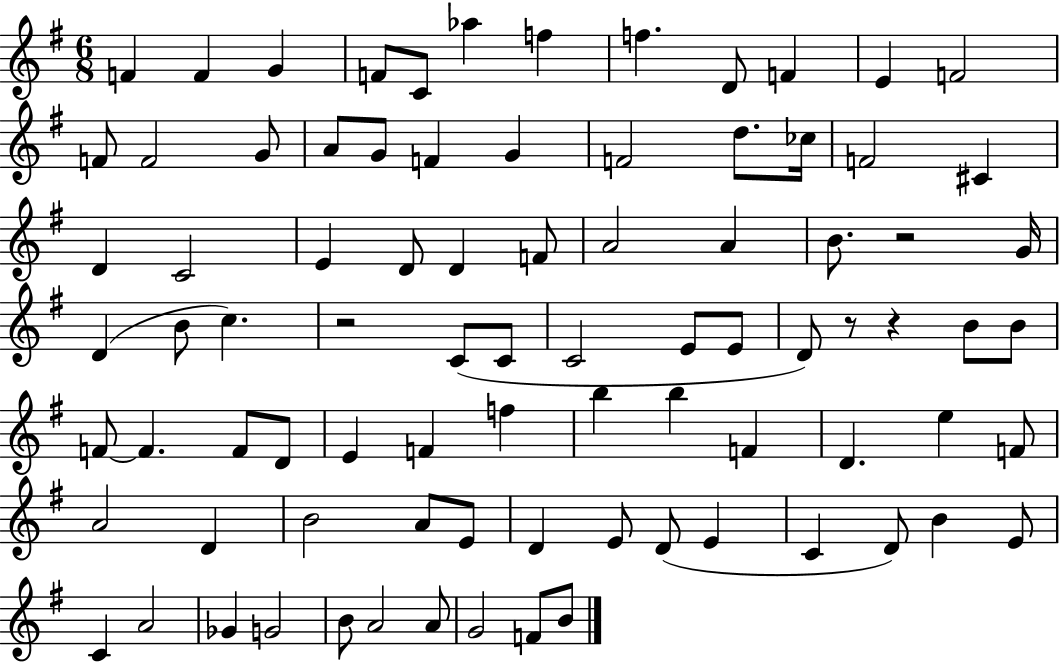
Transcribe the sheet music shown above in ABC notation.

X:1
T:
M:6/8
L:1/8
K:G
=F2 =F2 G2 | =F C _a2 =f2 | =f3 D =F2 | E2 =F4 |
=F =F4 G | A G =F2 G2 | =F4 d3/2 _c/2 | =F4 ^C2 |
D2 C4 | E2 D D2 =F | A4 A2 | B3/2 z4 G/2 |
(D2 B c3) | z4 (C C | C4 E E | D) z z2 B B |
=F- =F3 =F D | E2 =F2 =f2 | b2 b2 =F2 | D3 e2 =F |
A4 D2 | B4 A E | D2 E (D E2 | C2 D) B2 E |
C2 A4 | _G2 =G4 | B A4 A | G4 =F B |]